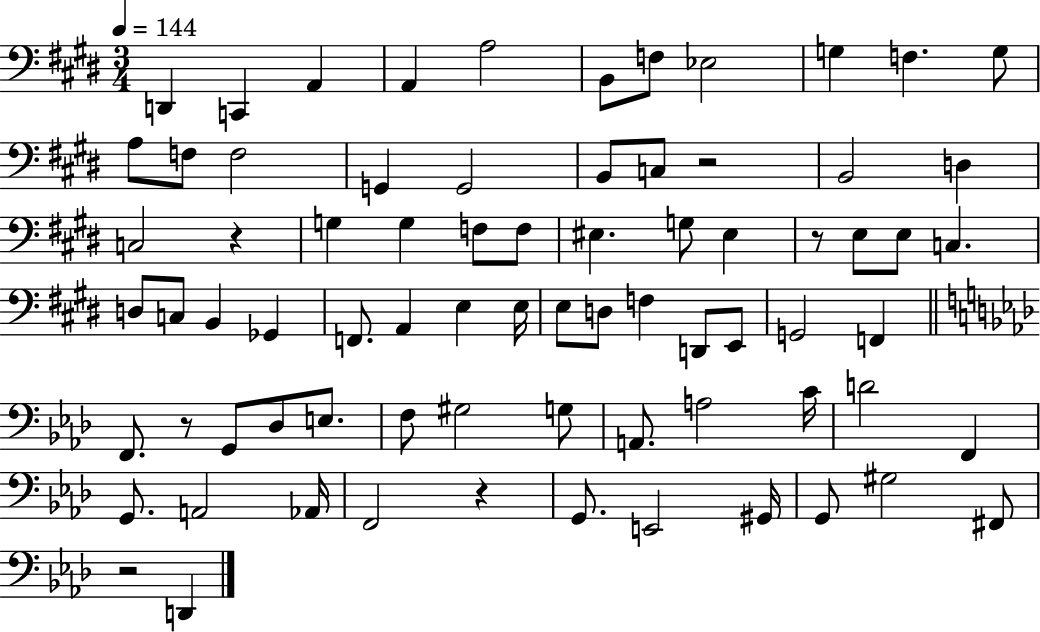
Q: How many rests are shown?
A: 6